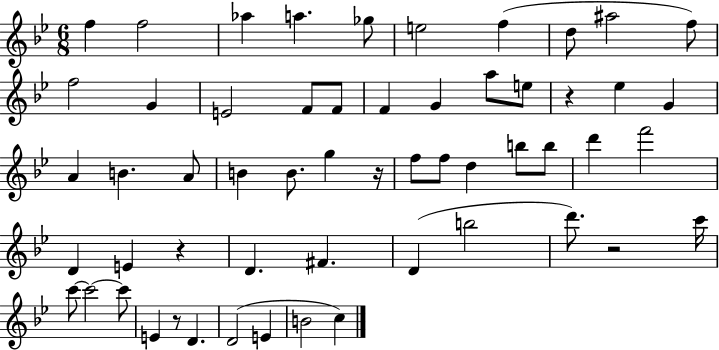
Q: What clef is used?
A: treble